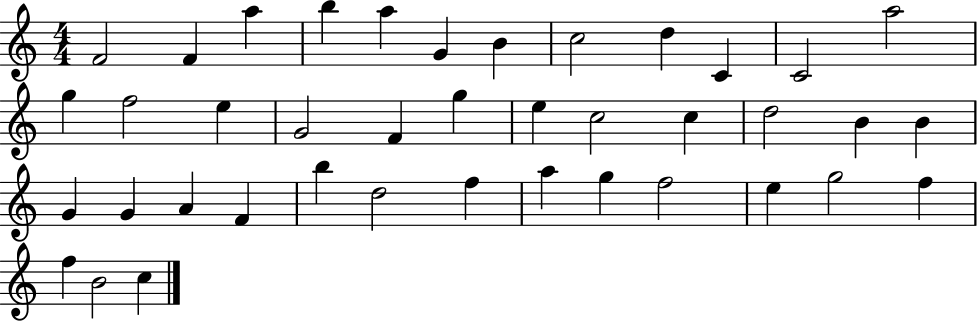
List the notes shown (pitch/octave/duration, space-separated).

F4/h F4/q A5/q B5/q A5/q G4/q B4/q C5/h D5/q C4/q C4/h A5/h G5/q F5/h E5/q G4/h F4/q G5/q E5/q C5/h C5/q D5/h B4/q B4/q G4/q G4/q A4/q F4/q B5/q D5/h F5/q A5/q G5/q F5/h E5/q G5/h F5/q F5/q B4/h C5/q